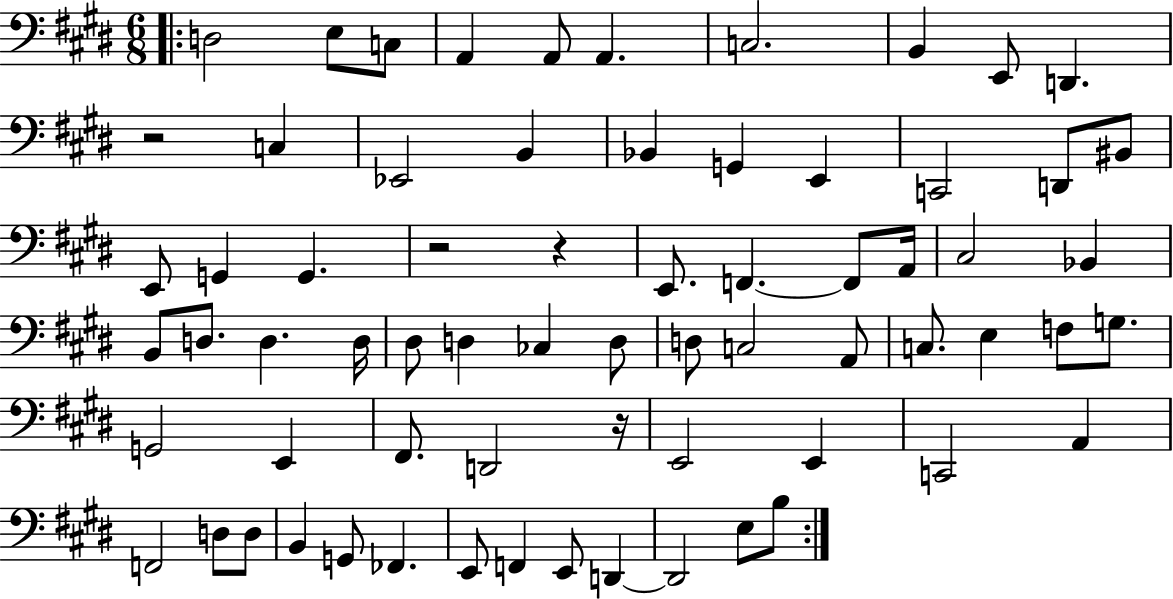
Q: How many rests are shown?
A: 4